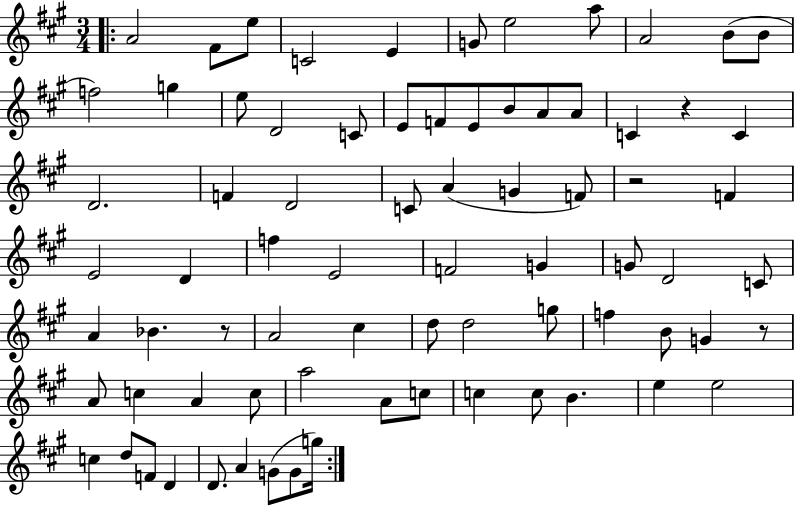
A4/h F#4/e E5/e C4/h E4/q G4/e E5/h A5/e A4/h B4/e B4/e F5/h G5/q E5/e D4/h C4/e E4/e F4/e E4/e B4/e A4/e A4/e C4/q R/q C4/q D4/h. F4/q D4/h C4/e A4/q G4/q F4/e R/h F4/q E4/h D4/q F5/q E4/h F4/h G4/q G4/e D4/h C4/e A4/q Bb4/q. R/e A4/h C#5/q D5/e D5/h G5/e F5/q B4/e G4/q R/e A4/e C5/q A4/q C5/e A5/h A4/e C5/e C5/q C5/e B4/q. E5/q E5/h C5/q D5/e F4/e D4/q D4/e. A4/q G4/e G4/e G5/s